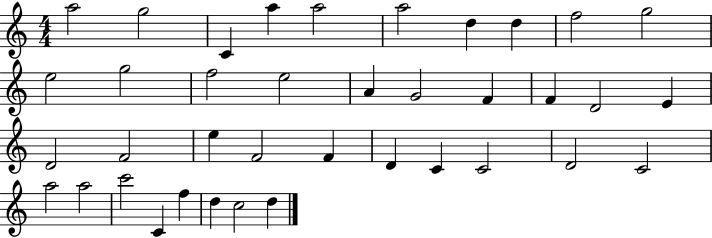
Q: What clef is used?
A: treble